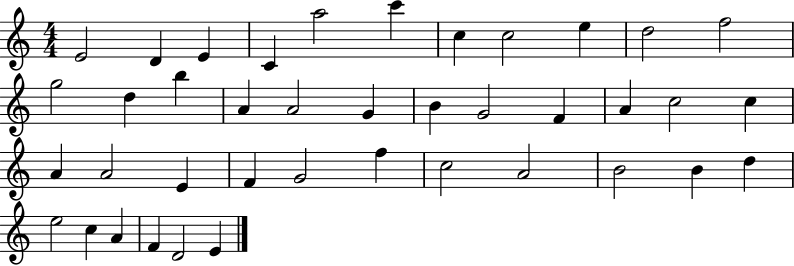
X:1
T:
M:4/4
L:1/8
K:C
E4 D2 E2 | C2 a4 c'2 | c2 c4 e2 | d4 f4 |
g4 d2 b2 | A2 A4 G2 | B2 G4 F2 | A2 c4 c2 |
A2 A4 E2 | F2 G4 f2 | c4 A4 | B4 B2 d2 |
e4 c2 A2 | F2 D4 E2 |]